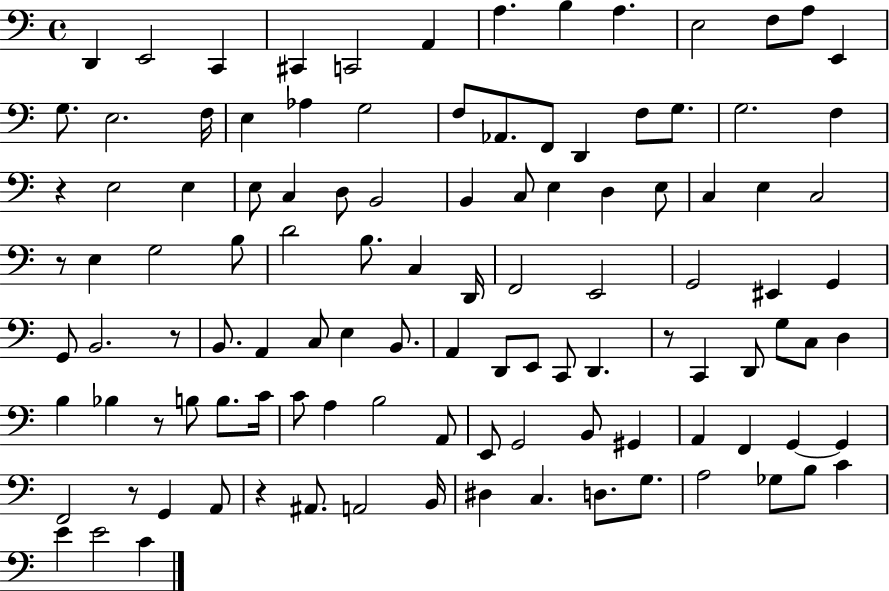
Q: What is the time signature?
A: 4/4